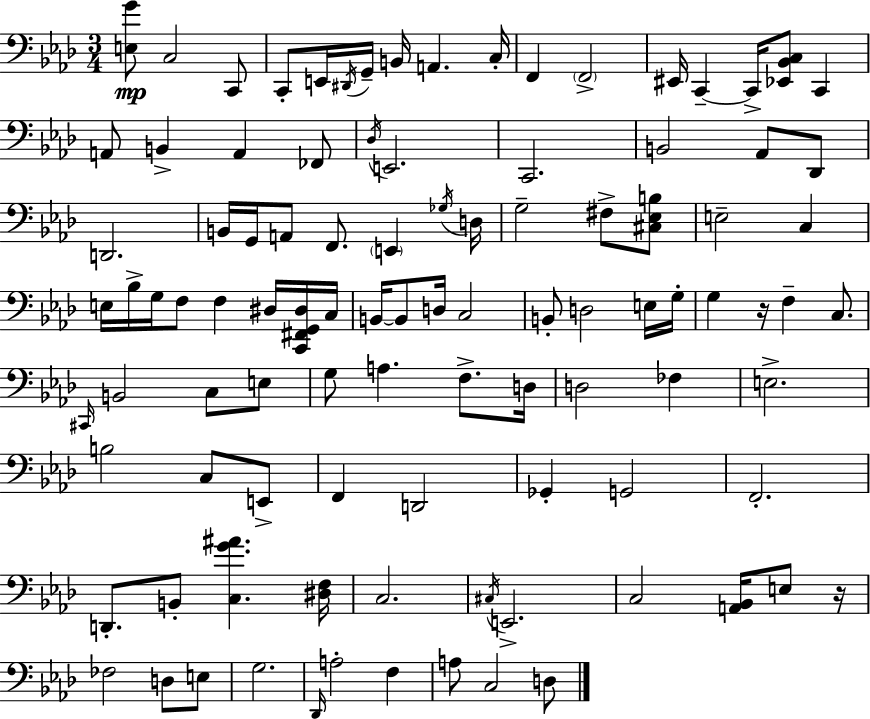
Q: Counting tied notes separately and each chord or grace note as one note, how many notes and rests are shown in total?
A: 100